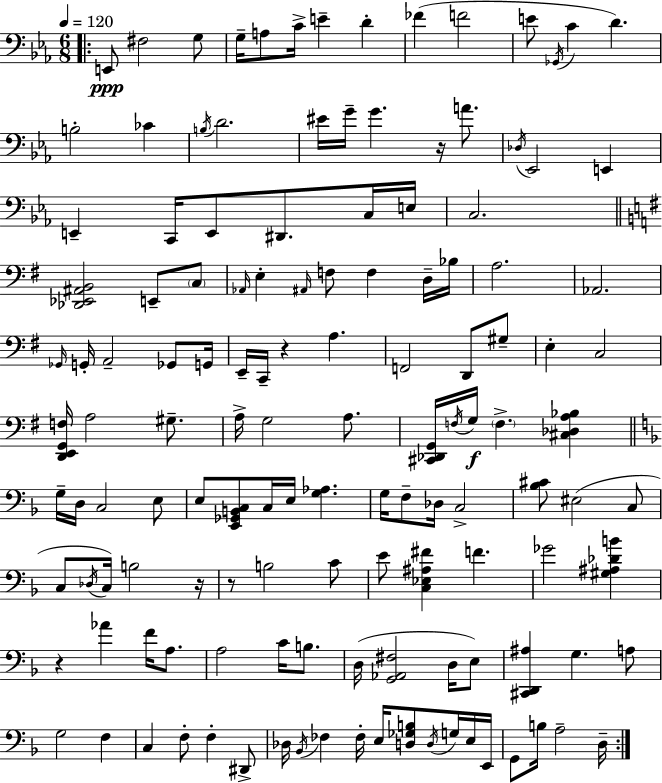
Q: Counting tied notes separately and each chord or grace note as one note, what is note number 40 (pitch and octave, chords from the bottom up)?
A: F3